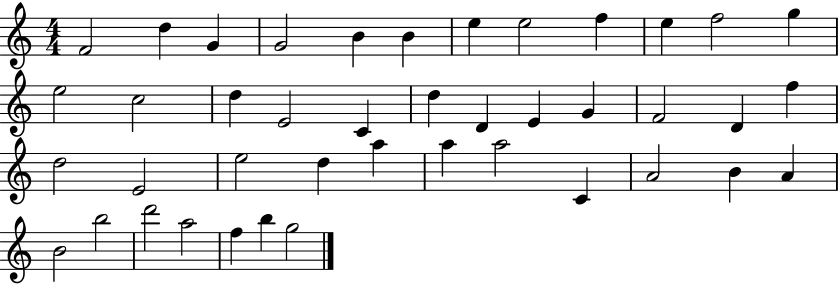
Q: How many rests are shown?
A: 0